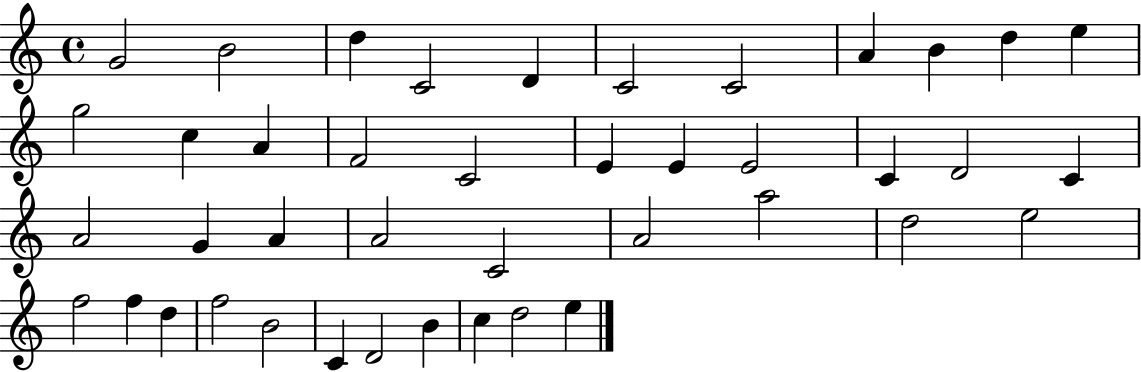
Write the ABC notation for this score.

X:1
T:
M:C
L:1/8
K:C
G4 B4 | d2 C4 D2 | C4 C4 | A2 B2 d2 e2 |
g4 c2 A2 | F4 C4 | E2 E2 E4 | C2 D4 C2 |
A4 G2 A2 | A4 C4 | A4 a4 | d4 e4 |
f4 f2 d2 | f4 B4 | C2 D4 B2 | c2 d4 e2 |]